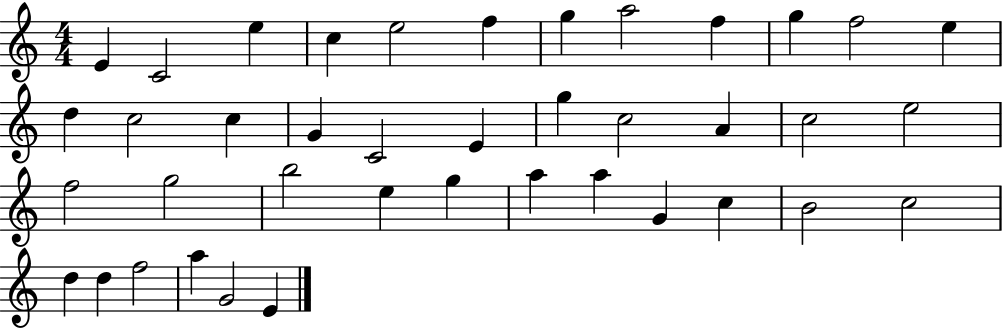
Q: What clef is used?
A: treble